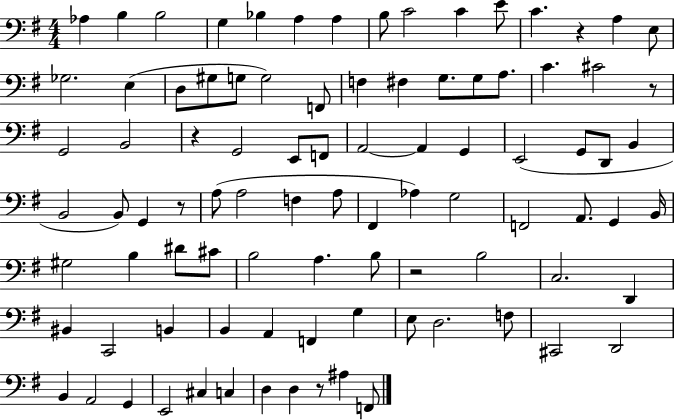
{
  \clef bass
  \numericTimeSignature
  \time 4/4
  \key g \major
  aes4 b4 b2 | g4 bes4 a4 a4 | b8 c'2 c'4 e'8 | c'4. r4 a4 e8 | \break ges2. e4( | d8 gis8 g8 g2) f,8 | f4 fis4 g8. g8 a8. | c'4. cis'2 r8 | \break g,2 b,2 | r4 g,2 e,8 f,8 | a,2~ a,4 g,4 | e,2( g,8 d,8 b,4 | \break b,2 b,8) g,4 r8 | a8( a2 f4 a8 | fis,4 aes4) g2 | f,2 a,8. g,4 b,16 | \break gis2 b4 dis'8 cis'8 | b2 a4. b8 | r2 b2 | c2. d,4 | \break bis,4 c,2 b,4 | b,4 a,4 f,4 g4 | e8 d2. f8 | cis,2 d,2 | \break b,4 a,2 g,4 | e,2 cis4 c4 | d4 d4 r8 ais4 f,8 | \bar "|."
}